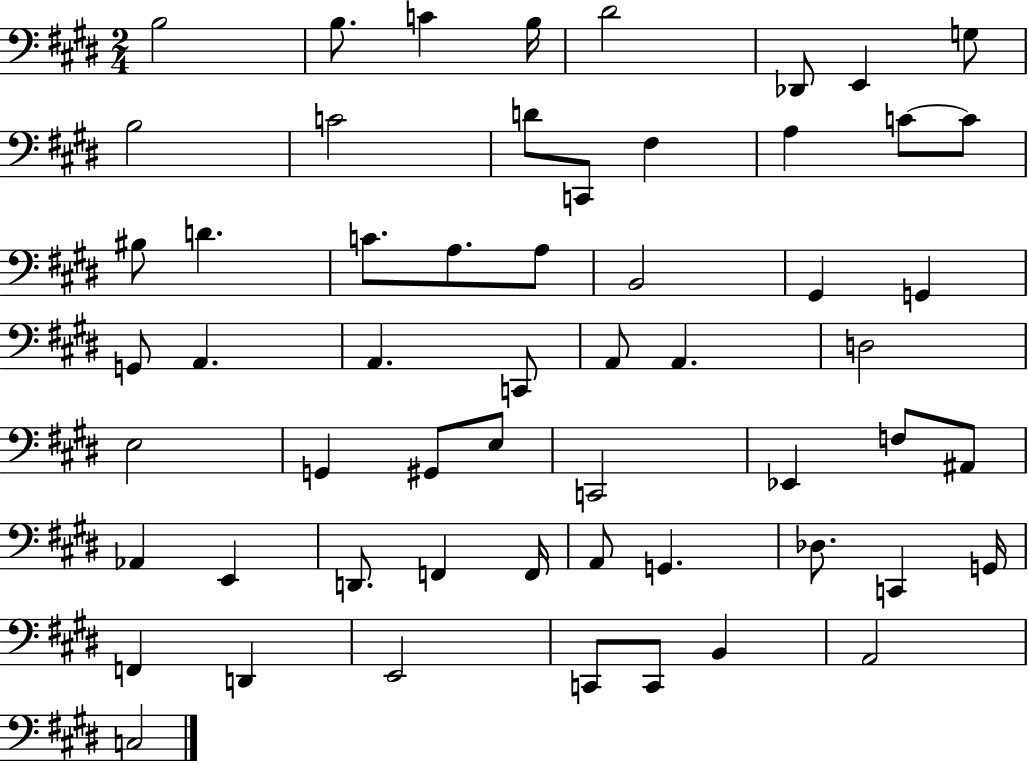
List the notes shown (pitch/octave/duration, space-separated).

B3/h B3/e. C4/q B3/s D#4/h Db2/e E2/q G3/e B3/h C4/h D4/e C2/e F#3/q A3/q C4/e C4/e B#3/e D4/q. C4/e. A3/e. A3/e B2/h G#2/q G2/q G2/e A2/q. A2/q. C2/e A2/e A2/q. D3/h E3/h G2/q G#2/e E3/e C2/h Eb2/q F3/e A#2/e Ab2/q E2/q D2/e. F2/q F2/s A2/e G2/q. Db3/e. C2/q G2/s F2/q D2/q E2/h C2/e C2/e B2/q A2/h C3/h